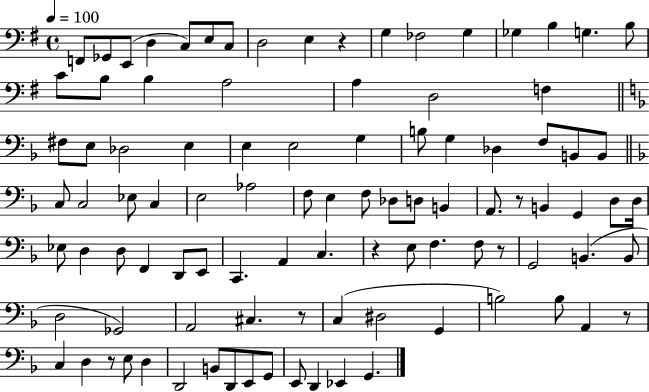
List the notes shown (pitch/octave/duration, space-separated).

F2/e Gb2/e E2/e D3/q C3/e E3/e C3/e D3/h E3/q R/q G3/q Fb3/h G3/q Gb3/q B3/q G3/q. B3/e C4/e B3/e B3/q A3/h A3/q D3/h F3/q F#3/e E3/e Db3/h E3/q E3/q E3/h G3/q B3/e G3/q Db3/q F3/e B2/e B2/e C3/e C3/h Eb3/e C3/q E3/h Ab3/h F3/e E3/q F3/e Db3/e D3/e B2/q A2/e. R/e B2/q G2/q D3/e D3/s Eb3/e D3/q D3/e F2/q D2/e E2/e C2/q. A2/q C3/q. R/q E3/e F3/q. F3/e R/e G2/h B2/q. B2/e D3/h Gb2/h A2/h C#3/q. R/e C3/q D#3/h G2/q B3/h B3/e A2/q R/e C3/q D3/q R/e E3/e D3/q D2/h B2/e D2/e E2/e G2/e E2/e D2/q Eb2/q G2/q.